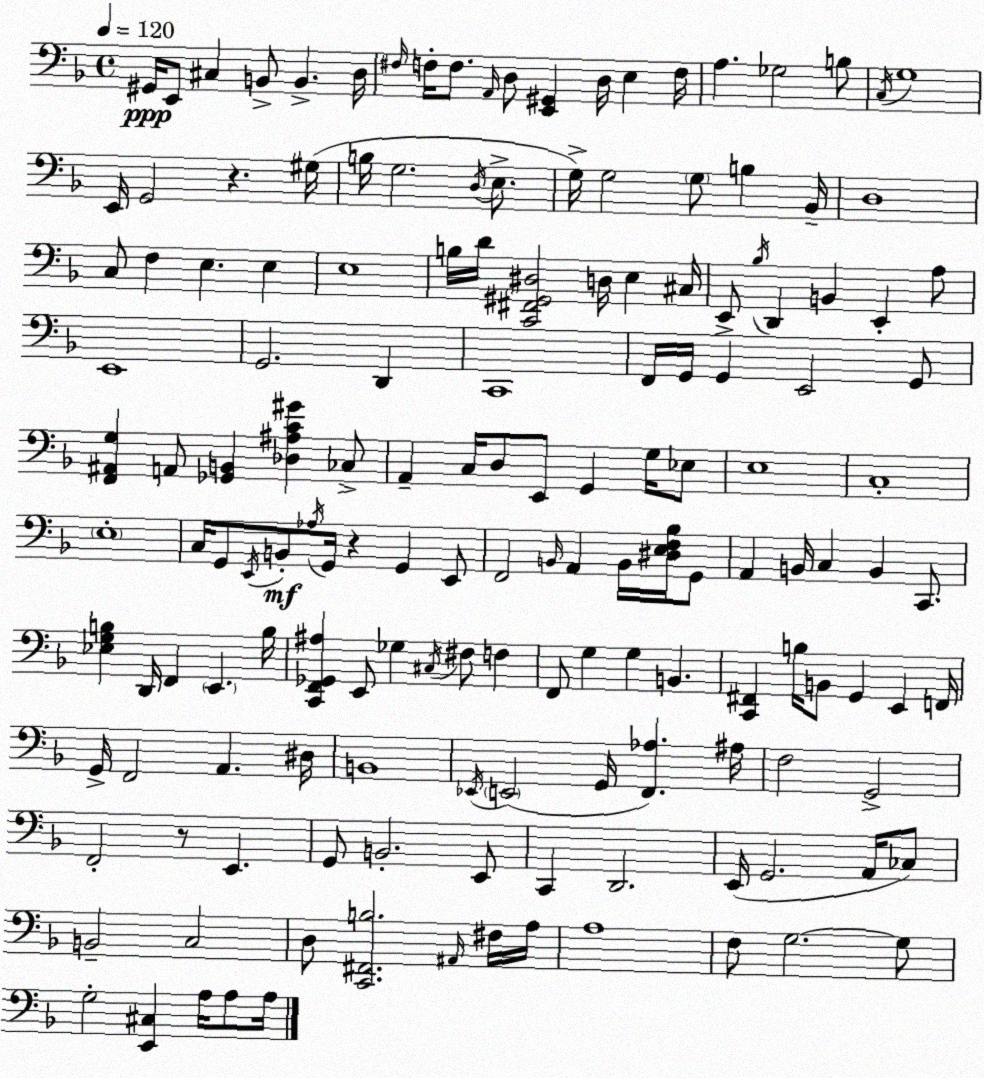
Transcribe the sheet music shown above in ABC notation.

X:1
T:
M:C
L:1/8
Q:1/4=120
K:F clef=bass
!ppp!^G,,/2 E,, ^C,2 !accent!=B,, !accent!=B,,3 D,/2 | {^F,/2} .=F,/2 =F,3/2 {A,,/2} D, [E,,^G,,]2 D,/2 E,2 =F,/2 | A,3 _G,4 =B, | {/C,/2} G,8 |
E,,/2 G,,4 z3 (^G,/2 | =B,/2 G,6 {/D,/2} !accent!E,3/2 | !accent!G,/2) G,4 G, =B,2 !tenuto!_B,,/2 | D,8 |
C, F,2 E,3 E,2 | E,8 | =B,/2 D/2 [C,,^F,,^G,,^D,]4 =D,/2 E,2 ^C,/2 | !accent!E,, {/B,/2} D,,2 =B,,2 .E,,2 A, |
E,,8 | G,,6 D,,2 | C,,8 | F,,/2 G,,/2 G,,2 E,,4 G,, |
[F,,^A,,G,]2 =A,, [_G,,=B,,]2 [_D,^A,C^G]2 !accent!_C, | !tenuto!A,,2 C,/2 D, E,, G,,2 G,/2 _E, | E,8 | .C,8 |
.E,8 | C,/2 G,, {/E,,/2} !mf!.=B,, {/_A,/2} G,,/2 z2 G,,2 E,, | F,,4 {=B,,/2} A,,2 =B,,/2 [^D,E,F,_B,]/2 G,, | A,,2 =B,,/2 C,2 =B,,2 C,,3/2 |
[_E,G,=B,]2 D,,/2 F,,2 =E,,3 =B,/2 | [C,,F,,_G,,^A,]2 E,, _G,2 {/^C,/2} ^F, =F,2 | F,, G,2 G,2 =B,,3 | [C,,^F,,]2 =B,/2 =B,, G,,2 E,,2 =F,,/2 |
!accent!G,,/2 F,,4 A,,3 ^D,/2 | =B,,8 | {/_E,,/2} (=E,,4 G,,/2 [F,,_A,]3) ^A,/2 | F,4 !accent!G,,4 |
.F,,4 z E,,3 | G,, .=B,,6 E,, | C,,2 D,,6 | (E,,/2 G,,6 A,,/2 _C,) |
!tenuto!=B,,4 C,4 | D, [C,,^F,,=B,]6 {^A,,/2} ^F,/2 =A,/2 | A,8 | F, G,6- G, |
.G,4 [E,,^C,]2 A,/2 A, A,/2 |]